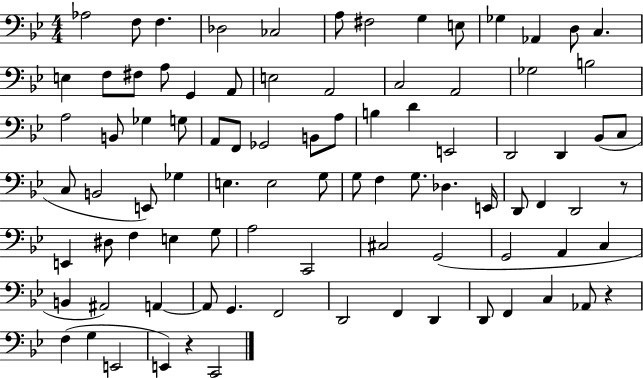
{
  \clef bass
  \numericTimeSignature
  \time 4/4
  \key bes \major
  aes2 f8 f4. | des2 ces2 | a8 fis2 g4 e8 | ges4 aes,4 d8 c4. | \break e4 f8 fis8 a8 g,4 a,8 | e2 a,2 | c2 a,2 | ges2 b2 | \break a2 b,8 ges4 g8 | a,8 f,8 ges,2 b,8 a8 | b4 d'4 e,2 | d,2 d,4 bes,8( c8 | \break c8 b,2 e,8) ges4 | e4. e2 g8 | g8 f4 g8. des4. e,16 | d,8 f,4 d,2 r8 | \break e,4 dis8 f4 e4 g8 | a2 c,2 | cis2 g,2( | g,2 a,4 c4 | \break b,4 ais,2) a,4~ | a,8 g,4. f,2 | d,2 f,4 d,4 | d,8 f,4 c4 aes,8 r4 | \break f4( g4 e,2 | e,4) r4 c,2 | \bar "|."
}